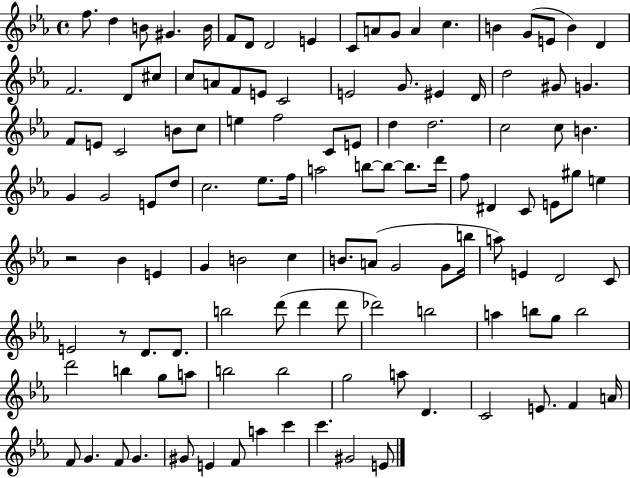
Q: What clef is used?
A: treble